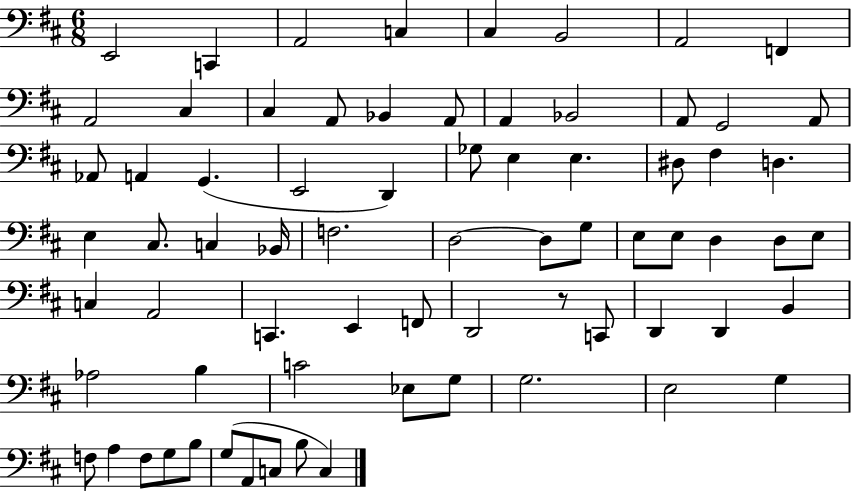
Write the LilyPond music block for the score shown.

{
  \clef bass
  \numericTimeSignature
  \time 6/8
  \key d \major
  e,2 c,4 | a,2 c4 | cis4 b,2 | a,2 f,4 | \break a,2 cis4 | cis4 a,8 bes,4 a,8 | a,4 bes,2 | a,8 g,2 a,8 | \break aes,8 a,4 g,4.( | e,2 d,4) | ges8 e4 e4. | dis8 fis4 d4. | \break e4 cis8. c4 bes,16 | f2. | d2~ d8 g8 | e8 e8 d4 d8 e8 | \break c4 a,2 | c,4. e,4 f,8 | d,2 r8 c,8 | d,4 d,4 b,4 | \break aes2 b4 | c'2 ees8 g8 | g2. | e2 g4 | \break f8 a4 f8 g8 b8 | g8( a,8 c8 b8 c4) | \bar "|."
}